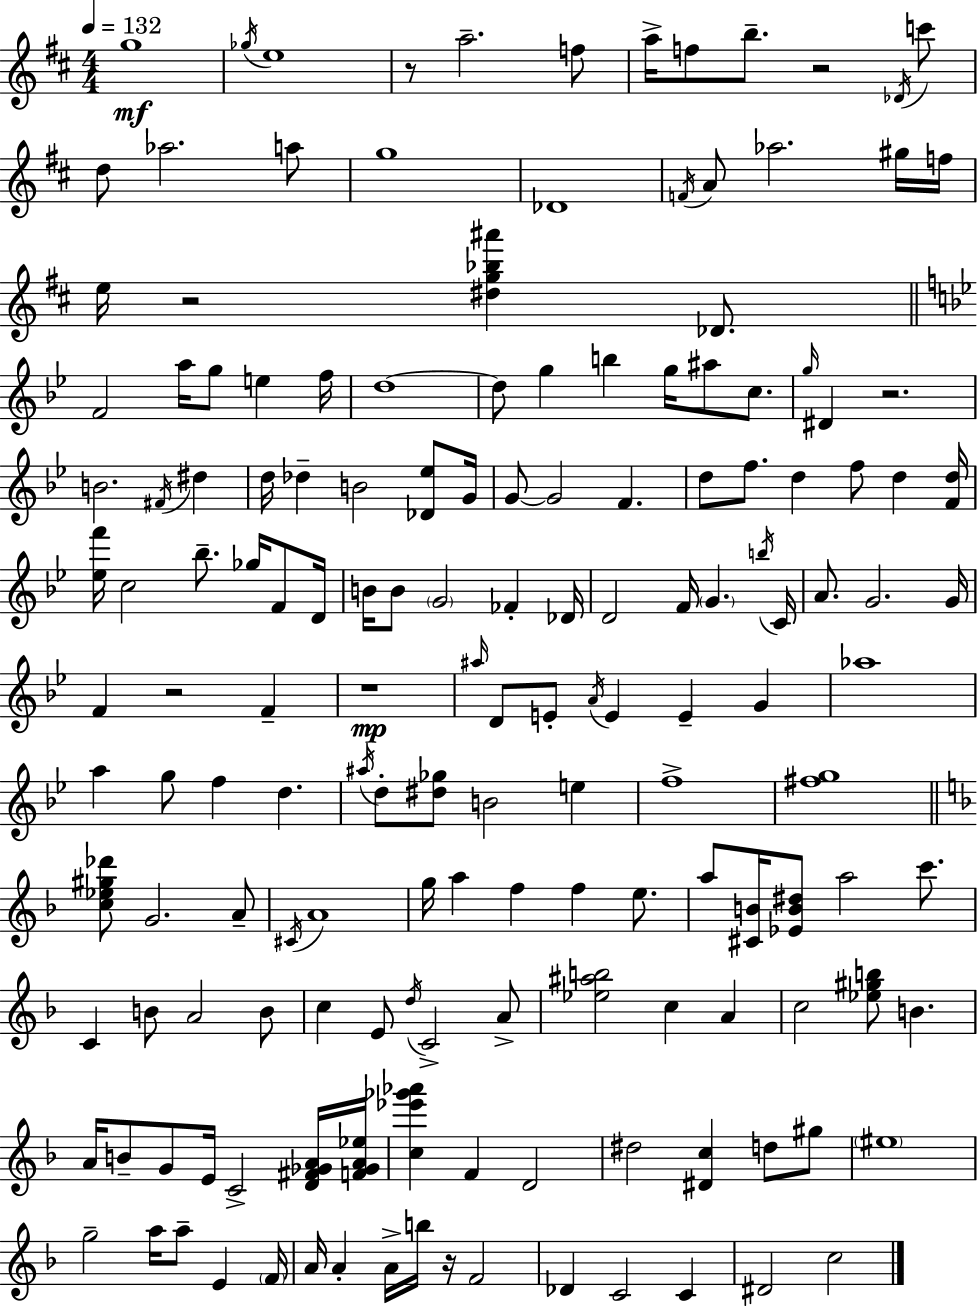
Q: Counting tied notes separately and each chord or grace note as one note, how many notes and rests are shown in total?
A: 161